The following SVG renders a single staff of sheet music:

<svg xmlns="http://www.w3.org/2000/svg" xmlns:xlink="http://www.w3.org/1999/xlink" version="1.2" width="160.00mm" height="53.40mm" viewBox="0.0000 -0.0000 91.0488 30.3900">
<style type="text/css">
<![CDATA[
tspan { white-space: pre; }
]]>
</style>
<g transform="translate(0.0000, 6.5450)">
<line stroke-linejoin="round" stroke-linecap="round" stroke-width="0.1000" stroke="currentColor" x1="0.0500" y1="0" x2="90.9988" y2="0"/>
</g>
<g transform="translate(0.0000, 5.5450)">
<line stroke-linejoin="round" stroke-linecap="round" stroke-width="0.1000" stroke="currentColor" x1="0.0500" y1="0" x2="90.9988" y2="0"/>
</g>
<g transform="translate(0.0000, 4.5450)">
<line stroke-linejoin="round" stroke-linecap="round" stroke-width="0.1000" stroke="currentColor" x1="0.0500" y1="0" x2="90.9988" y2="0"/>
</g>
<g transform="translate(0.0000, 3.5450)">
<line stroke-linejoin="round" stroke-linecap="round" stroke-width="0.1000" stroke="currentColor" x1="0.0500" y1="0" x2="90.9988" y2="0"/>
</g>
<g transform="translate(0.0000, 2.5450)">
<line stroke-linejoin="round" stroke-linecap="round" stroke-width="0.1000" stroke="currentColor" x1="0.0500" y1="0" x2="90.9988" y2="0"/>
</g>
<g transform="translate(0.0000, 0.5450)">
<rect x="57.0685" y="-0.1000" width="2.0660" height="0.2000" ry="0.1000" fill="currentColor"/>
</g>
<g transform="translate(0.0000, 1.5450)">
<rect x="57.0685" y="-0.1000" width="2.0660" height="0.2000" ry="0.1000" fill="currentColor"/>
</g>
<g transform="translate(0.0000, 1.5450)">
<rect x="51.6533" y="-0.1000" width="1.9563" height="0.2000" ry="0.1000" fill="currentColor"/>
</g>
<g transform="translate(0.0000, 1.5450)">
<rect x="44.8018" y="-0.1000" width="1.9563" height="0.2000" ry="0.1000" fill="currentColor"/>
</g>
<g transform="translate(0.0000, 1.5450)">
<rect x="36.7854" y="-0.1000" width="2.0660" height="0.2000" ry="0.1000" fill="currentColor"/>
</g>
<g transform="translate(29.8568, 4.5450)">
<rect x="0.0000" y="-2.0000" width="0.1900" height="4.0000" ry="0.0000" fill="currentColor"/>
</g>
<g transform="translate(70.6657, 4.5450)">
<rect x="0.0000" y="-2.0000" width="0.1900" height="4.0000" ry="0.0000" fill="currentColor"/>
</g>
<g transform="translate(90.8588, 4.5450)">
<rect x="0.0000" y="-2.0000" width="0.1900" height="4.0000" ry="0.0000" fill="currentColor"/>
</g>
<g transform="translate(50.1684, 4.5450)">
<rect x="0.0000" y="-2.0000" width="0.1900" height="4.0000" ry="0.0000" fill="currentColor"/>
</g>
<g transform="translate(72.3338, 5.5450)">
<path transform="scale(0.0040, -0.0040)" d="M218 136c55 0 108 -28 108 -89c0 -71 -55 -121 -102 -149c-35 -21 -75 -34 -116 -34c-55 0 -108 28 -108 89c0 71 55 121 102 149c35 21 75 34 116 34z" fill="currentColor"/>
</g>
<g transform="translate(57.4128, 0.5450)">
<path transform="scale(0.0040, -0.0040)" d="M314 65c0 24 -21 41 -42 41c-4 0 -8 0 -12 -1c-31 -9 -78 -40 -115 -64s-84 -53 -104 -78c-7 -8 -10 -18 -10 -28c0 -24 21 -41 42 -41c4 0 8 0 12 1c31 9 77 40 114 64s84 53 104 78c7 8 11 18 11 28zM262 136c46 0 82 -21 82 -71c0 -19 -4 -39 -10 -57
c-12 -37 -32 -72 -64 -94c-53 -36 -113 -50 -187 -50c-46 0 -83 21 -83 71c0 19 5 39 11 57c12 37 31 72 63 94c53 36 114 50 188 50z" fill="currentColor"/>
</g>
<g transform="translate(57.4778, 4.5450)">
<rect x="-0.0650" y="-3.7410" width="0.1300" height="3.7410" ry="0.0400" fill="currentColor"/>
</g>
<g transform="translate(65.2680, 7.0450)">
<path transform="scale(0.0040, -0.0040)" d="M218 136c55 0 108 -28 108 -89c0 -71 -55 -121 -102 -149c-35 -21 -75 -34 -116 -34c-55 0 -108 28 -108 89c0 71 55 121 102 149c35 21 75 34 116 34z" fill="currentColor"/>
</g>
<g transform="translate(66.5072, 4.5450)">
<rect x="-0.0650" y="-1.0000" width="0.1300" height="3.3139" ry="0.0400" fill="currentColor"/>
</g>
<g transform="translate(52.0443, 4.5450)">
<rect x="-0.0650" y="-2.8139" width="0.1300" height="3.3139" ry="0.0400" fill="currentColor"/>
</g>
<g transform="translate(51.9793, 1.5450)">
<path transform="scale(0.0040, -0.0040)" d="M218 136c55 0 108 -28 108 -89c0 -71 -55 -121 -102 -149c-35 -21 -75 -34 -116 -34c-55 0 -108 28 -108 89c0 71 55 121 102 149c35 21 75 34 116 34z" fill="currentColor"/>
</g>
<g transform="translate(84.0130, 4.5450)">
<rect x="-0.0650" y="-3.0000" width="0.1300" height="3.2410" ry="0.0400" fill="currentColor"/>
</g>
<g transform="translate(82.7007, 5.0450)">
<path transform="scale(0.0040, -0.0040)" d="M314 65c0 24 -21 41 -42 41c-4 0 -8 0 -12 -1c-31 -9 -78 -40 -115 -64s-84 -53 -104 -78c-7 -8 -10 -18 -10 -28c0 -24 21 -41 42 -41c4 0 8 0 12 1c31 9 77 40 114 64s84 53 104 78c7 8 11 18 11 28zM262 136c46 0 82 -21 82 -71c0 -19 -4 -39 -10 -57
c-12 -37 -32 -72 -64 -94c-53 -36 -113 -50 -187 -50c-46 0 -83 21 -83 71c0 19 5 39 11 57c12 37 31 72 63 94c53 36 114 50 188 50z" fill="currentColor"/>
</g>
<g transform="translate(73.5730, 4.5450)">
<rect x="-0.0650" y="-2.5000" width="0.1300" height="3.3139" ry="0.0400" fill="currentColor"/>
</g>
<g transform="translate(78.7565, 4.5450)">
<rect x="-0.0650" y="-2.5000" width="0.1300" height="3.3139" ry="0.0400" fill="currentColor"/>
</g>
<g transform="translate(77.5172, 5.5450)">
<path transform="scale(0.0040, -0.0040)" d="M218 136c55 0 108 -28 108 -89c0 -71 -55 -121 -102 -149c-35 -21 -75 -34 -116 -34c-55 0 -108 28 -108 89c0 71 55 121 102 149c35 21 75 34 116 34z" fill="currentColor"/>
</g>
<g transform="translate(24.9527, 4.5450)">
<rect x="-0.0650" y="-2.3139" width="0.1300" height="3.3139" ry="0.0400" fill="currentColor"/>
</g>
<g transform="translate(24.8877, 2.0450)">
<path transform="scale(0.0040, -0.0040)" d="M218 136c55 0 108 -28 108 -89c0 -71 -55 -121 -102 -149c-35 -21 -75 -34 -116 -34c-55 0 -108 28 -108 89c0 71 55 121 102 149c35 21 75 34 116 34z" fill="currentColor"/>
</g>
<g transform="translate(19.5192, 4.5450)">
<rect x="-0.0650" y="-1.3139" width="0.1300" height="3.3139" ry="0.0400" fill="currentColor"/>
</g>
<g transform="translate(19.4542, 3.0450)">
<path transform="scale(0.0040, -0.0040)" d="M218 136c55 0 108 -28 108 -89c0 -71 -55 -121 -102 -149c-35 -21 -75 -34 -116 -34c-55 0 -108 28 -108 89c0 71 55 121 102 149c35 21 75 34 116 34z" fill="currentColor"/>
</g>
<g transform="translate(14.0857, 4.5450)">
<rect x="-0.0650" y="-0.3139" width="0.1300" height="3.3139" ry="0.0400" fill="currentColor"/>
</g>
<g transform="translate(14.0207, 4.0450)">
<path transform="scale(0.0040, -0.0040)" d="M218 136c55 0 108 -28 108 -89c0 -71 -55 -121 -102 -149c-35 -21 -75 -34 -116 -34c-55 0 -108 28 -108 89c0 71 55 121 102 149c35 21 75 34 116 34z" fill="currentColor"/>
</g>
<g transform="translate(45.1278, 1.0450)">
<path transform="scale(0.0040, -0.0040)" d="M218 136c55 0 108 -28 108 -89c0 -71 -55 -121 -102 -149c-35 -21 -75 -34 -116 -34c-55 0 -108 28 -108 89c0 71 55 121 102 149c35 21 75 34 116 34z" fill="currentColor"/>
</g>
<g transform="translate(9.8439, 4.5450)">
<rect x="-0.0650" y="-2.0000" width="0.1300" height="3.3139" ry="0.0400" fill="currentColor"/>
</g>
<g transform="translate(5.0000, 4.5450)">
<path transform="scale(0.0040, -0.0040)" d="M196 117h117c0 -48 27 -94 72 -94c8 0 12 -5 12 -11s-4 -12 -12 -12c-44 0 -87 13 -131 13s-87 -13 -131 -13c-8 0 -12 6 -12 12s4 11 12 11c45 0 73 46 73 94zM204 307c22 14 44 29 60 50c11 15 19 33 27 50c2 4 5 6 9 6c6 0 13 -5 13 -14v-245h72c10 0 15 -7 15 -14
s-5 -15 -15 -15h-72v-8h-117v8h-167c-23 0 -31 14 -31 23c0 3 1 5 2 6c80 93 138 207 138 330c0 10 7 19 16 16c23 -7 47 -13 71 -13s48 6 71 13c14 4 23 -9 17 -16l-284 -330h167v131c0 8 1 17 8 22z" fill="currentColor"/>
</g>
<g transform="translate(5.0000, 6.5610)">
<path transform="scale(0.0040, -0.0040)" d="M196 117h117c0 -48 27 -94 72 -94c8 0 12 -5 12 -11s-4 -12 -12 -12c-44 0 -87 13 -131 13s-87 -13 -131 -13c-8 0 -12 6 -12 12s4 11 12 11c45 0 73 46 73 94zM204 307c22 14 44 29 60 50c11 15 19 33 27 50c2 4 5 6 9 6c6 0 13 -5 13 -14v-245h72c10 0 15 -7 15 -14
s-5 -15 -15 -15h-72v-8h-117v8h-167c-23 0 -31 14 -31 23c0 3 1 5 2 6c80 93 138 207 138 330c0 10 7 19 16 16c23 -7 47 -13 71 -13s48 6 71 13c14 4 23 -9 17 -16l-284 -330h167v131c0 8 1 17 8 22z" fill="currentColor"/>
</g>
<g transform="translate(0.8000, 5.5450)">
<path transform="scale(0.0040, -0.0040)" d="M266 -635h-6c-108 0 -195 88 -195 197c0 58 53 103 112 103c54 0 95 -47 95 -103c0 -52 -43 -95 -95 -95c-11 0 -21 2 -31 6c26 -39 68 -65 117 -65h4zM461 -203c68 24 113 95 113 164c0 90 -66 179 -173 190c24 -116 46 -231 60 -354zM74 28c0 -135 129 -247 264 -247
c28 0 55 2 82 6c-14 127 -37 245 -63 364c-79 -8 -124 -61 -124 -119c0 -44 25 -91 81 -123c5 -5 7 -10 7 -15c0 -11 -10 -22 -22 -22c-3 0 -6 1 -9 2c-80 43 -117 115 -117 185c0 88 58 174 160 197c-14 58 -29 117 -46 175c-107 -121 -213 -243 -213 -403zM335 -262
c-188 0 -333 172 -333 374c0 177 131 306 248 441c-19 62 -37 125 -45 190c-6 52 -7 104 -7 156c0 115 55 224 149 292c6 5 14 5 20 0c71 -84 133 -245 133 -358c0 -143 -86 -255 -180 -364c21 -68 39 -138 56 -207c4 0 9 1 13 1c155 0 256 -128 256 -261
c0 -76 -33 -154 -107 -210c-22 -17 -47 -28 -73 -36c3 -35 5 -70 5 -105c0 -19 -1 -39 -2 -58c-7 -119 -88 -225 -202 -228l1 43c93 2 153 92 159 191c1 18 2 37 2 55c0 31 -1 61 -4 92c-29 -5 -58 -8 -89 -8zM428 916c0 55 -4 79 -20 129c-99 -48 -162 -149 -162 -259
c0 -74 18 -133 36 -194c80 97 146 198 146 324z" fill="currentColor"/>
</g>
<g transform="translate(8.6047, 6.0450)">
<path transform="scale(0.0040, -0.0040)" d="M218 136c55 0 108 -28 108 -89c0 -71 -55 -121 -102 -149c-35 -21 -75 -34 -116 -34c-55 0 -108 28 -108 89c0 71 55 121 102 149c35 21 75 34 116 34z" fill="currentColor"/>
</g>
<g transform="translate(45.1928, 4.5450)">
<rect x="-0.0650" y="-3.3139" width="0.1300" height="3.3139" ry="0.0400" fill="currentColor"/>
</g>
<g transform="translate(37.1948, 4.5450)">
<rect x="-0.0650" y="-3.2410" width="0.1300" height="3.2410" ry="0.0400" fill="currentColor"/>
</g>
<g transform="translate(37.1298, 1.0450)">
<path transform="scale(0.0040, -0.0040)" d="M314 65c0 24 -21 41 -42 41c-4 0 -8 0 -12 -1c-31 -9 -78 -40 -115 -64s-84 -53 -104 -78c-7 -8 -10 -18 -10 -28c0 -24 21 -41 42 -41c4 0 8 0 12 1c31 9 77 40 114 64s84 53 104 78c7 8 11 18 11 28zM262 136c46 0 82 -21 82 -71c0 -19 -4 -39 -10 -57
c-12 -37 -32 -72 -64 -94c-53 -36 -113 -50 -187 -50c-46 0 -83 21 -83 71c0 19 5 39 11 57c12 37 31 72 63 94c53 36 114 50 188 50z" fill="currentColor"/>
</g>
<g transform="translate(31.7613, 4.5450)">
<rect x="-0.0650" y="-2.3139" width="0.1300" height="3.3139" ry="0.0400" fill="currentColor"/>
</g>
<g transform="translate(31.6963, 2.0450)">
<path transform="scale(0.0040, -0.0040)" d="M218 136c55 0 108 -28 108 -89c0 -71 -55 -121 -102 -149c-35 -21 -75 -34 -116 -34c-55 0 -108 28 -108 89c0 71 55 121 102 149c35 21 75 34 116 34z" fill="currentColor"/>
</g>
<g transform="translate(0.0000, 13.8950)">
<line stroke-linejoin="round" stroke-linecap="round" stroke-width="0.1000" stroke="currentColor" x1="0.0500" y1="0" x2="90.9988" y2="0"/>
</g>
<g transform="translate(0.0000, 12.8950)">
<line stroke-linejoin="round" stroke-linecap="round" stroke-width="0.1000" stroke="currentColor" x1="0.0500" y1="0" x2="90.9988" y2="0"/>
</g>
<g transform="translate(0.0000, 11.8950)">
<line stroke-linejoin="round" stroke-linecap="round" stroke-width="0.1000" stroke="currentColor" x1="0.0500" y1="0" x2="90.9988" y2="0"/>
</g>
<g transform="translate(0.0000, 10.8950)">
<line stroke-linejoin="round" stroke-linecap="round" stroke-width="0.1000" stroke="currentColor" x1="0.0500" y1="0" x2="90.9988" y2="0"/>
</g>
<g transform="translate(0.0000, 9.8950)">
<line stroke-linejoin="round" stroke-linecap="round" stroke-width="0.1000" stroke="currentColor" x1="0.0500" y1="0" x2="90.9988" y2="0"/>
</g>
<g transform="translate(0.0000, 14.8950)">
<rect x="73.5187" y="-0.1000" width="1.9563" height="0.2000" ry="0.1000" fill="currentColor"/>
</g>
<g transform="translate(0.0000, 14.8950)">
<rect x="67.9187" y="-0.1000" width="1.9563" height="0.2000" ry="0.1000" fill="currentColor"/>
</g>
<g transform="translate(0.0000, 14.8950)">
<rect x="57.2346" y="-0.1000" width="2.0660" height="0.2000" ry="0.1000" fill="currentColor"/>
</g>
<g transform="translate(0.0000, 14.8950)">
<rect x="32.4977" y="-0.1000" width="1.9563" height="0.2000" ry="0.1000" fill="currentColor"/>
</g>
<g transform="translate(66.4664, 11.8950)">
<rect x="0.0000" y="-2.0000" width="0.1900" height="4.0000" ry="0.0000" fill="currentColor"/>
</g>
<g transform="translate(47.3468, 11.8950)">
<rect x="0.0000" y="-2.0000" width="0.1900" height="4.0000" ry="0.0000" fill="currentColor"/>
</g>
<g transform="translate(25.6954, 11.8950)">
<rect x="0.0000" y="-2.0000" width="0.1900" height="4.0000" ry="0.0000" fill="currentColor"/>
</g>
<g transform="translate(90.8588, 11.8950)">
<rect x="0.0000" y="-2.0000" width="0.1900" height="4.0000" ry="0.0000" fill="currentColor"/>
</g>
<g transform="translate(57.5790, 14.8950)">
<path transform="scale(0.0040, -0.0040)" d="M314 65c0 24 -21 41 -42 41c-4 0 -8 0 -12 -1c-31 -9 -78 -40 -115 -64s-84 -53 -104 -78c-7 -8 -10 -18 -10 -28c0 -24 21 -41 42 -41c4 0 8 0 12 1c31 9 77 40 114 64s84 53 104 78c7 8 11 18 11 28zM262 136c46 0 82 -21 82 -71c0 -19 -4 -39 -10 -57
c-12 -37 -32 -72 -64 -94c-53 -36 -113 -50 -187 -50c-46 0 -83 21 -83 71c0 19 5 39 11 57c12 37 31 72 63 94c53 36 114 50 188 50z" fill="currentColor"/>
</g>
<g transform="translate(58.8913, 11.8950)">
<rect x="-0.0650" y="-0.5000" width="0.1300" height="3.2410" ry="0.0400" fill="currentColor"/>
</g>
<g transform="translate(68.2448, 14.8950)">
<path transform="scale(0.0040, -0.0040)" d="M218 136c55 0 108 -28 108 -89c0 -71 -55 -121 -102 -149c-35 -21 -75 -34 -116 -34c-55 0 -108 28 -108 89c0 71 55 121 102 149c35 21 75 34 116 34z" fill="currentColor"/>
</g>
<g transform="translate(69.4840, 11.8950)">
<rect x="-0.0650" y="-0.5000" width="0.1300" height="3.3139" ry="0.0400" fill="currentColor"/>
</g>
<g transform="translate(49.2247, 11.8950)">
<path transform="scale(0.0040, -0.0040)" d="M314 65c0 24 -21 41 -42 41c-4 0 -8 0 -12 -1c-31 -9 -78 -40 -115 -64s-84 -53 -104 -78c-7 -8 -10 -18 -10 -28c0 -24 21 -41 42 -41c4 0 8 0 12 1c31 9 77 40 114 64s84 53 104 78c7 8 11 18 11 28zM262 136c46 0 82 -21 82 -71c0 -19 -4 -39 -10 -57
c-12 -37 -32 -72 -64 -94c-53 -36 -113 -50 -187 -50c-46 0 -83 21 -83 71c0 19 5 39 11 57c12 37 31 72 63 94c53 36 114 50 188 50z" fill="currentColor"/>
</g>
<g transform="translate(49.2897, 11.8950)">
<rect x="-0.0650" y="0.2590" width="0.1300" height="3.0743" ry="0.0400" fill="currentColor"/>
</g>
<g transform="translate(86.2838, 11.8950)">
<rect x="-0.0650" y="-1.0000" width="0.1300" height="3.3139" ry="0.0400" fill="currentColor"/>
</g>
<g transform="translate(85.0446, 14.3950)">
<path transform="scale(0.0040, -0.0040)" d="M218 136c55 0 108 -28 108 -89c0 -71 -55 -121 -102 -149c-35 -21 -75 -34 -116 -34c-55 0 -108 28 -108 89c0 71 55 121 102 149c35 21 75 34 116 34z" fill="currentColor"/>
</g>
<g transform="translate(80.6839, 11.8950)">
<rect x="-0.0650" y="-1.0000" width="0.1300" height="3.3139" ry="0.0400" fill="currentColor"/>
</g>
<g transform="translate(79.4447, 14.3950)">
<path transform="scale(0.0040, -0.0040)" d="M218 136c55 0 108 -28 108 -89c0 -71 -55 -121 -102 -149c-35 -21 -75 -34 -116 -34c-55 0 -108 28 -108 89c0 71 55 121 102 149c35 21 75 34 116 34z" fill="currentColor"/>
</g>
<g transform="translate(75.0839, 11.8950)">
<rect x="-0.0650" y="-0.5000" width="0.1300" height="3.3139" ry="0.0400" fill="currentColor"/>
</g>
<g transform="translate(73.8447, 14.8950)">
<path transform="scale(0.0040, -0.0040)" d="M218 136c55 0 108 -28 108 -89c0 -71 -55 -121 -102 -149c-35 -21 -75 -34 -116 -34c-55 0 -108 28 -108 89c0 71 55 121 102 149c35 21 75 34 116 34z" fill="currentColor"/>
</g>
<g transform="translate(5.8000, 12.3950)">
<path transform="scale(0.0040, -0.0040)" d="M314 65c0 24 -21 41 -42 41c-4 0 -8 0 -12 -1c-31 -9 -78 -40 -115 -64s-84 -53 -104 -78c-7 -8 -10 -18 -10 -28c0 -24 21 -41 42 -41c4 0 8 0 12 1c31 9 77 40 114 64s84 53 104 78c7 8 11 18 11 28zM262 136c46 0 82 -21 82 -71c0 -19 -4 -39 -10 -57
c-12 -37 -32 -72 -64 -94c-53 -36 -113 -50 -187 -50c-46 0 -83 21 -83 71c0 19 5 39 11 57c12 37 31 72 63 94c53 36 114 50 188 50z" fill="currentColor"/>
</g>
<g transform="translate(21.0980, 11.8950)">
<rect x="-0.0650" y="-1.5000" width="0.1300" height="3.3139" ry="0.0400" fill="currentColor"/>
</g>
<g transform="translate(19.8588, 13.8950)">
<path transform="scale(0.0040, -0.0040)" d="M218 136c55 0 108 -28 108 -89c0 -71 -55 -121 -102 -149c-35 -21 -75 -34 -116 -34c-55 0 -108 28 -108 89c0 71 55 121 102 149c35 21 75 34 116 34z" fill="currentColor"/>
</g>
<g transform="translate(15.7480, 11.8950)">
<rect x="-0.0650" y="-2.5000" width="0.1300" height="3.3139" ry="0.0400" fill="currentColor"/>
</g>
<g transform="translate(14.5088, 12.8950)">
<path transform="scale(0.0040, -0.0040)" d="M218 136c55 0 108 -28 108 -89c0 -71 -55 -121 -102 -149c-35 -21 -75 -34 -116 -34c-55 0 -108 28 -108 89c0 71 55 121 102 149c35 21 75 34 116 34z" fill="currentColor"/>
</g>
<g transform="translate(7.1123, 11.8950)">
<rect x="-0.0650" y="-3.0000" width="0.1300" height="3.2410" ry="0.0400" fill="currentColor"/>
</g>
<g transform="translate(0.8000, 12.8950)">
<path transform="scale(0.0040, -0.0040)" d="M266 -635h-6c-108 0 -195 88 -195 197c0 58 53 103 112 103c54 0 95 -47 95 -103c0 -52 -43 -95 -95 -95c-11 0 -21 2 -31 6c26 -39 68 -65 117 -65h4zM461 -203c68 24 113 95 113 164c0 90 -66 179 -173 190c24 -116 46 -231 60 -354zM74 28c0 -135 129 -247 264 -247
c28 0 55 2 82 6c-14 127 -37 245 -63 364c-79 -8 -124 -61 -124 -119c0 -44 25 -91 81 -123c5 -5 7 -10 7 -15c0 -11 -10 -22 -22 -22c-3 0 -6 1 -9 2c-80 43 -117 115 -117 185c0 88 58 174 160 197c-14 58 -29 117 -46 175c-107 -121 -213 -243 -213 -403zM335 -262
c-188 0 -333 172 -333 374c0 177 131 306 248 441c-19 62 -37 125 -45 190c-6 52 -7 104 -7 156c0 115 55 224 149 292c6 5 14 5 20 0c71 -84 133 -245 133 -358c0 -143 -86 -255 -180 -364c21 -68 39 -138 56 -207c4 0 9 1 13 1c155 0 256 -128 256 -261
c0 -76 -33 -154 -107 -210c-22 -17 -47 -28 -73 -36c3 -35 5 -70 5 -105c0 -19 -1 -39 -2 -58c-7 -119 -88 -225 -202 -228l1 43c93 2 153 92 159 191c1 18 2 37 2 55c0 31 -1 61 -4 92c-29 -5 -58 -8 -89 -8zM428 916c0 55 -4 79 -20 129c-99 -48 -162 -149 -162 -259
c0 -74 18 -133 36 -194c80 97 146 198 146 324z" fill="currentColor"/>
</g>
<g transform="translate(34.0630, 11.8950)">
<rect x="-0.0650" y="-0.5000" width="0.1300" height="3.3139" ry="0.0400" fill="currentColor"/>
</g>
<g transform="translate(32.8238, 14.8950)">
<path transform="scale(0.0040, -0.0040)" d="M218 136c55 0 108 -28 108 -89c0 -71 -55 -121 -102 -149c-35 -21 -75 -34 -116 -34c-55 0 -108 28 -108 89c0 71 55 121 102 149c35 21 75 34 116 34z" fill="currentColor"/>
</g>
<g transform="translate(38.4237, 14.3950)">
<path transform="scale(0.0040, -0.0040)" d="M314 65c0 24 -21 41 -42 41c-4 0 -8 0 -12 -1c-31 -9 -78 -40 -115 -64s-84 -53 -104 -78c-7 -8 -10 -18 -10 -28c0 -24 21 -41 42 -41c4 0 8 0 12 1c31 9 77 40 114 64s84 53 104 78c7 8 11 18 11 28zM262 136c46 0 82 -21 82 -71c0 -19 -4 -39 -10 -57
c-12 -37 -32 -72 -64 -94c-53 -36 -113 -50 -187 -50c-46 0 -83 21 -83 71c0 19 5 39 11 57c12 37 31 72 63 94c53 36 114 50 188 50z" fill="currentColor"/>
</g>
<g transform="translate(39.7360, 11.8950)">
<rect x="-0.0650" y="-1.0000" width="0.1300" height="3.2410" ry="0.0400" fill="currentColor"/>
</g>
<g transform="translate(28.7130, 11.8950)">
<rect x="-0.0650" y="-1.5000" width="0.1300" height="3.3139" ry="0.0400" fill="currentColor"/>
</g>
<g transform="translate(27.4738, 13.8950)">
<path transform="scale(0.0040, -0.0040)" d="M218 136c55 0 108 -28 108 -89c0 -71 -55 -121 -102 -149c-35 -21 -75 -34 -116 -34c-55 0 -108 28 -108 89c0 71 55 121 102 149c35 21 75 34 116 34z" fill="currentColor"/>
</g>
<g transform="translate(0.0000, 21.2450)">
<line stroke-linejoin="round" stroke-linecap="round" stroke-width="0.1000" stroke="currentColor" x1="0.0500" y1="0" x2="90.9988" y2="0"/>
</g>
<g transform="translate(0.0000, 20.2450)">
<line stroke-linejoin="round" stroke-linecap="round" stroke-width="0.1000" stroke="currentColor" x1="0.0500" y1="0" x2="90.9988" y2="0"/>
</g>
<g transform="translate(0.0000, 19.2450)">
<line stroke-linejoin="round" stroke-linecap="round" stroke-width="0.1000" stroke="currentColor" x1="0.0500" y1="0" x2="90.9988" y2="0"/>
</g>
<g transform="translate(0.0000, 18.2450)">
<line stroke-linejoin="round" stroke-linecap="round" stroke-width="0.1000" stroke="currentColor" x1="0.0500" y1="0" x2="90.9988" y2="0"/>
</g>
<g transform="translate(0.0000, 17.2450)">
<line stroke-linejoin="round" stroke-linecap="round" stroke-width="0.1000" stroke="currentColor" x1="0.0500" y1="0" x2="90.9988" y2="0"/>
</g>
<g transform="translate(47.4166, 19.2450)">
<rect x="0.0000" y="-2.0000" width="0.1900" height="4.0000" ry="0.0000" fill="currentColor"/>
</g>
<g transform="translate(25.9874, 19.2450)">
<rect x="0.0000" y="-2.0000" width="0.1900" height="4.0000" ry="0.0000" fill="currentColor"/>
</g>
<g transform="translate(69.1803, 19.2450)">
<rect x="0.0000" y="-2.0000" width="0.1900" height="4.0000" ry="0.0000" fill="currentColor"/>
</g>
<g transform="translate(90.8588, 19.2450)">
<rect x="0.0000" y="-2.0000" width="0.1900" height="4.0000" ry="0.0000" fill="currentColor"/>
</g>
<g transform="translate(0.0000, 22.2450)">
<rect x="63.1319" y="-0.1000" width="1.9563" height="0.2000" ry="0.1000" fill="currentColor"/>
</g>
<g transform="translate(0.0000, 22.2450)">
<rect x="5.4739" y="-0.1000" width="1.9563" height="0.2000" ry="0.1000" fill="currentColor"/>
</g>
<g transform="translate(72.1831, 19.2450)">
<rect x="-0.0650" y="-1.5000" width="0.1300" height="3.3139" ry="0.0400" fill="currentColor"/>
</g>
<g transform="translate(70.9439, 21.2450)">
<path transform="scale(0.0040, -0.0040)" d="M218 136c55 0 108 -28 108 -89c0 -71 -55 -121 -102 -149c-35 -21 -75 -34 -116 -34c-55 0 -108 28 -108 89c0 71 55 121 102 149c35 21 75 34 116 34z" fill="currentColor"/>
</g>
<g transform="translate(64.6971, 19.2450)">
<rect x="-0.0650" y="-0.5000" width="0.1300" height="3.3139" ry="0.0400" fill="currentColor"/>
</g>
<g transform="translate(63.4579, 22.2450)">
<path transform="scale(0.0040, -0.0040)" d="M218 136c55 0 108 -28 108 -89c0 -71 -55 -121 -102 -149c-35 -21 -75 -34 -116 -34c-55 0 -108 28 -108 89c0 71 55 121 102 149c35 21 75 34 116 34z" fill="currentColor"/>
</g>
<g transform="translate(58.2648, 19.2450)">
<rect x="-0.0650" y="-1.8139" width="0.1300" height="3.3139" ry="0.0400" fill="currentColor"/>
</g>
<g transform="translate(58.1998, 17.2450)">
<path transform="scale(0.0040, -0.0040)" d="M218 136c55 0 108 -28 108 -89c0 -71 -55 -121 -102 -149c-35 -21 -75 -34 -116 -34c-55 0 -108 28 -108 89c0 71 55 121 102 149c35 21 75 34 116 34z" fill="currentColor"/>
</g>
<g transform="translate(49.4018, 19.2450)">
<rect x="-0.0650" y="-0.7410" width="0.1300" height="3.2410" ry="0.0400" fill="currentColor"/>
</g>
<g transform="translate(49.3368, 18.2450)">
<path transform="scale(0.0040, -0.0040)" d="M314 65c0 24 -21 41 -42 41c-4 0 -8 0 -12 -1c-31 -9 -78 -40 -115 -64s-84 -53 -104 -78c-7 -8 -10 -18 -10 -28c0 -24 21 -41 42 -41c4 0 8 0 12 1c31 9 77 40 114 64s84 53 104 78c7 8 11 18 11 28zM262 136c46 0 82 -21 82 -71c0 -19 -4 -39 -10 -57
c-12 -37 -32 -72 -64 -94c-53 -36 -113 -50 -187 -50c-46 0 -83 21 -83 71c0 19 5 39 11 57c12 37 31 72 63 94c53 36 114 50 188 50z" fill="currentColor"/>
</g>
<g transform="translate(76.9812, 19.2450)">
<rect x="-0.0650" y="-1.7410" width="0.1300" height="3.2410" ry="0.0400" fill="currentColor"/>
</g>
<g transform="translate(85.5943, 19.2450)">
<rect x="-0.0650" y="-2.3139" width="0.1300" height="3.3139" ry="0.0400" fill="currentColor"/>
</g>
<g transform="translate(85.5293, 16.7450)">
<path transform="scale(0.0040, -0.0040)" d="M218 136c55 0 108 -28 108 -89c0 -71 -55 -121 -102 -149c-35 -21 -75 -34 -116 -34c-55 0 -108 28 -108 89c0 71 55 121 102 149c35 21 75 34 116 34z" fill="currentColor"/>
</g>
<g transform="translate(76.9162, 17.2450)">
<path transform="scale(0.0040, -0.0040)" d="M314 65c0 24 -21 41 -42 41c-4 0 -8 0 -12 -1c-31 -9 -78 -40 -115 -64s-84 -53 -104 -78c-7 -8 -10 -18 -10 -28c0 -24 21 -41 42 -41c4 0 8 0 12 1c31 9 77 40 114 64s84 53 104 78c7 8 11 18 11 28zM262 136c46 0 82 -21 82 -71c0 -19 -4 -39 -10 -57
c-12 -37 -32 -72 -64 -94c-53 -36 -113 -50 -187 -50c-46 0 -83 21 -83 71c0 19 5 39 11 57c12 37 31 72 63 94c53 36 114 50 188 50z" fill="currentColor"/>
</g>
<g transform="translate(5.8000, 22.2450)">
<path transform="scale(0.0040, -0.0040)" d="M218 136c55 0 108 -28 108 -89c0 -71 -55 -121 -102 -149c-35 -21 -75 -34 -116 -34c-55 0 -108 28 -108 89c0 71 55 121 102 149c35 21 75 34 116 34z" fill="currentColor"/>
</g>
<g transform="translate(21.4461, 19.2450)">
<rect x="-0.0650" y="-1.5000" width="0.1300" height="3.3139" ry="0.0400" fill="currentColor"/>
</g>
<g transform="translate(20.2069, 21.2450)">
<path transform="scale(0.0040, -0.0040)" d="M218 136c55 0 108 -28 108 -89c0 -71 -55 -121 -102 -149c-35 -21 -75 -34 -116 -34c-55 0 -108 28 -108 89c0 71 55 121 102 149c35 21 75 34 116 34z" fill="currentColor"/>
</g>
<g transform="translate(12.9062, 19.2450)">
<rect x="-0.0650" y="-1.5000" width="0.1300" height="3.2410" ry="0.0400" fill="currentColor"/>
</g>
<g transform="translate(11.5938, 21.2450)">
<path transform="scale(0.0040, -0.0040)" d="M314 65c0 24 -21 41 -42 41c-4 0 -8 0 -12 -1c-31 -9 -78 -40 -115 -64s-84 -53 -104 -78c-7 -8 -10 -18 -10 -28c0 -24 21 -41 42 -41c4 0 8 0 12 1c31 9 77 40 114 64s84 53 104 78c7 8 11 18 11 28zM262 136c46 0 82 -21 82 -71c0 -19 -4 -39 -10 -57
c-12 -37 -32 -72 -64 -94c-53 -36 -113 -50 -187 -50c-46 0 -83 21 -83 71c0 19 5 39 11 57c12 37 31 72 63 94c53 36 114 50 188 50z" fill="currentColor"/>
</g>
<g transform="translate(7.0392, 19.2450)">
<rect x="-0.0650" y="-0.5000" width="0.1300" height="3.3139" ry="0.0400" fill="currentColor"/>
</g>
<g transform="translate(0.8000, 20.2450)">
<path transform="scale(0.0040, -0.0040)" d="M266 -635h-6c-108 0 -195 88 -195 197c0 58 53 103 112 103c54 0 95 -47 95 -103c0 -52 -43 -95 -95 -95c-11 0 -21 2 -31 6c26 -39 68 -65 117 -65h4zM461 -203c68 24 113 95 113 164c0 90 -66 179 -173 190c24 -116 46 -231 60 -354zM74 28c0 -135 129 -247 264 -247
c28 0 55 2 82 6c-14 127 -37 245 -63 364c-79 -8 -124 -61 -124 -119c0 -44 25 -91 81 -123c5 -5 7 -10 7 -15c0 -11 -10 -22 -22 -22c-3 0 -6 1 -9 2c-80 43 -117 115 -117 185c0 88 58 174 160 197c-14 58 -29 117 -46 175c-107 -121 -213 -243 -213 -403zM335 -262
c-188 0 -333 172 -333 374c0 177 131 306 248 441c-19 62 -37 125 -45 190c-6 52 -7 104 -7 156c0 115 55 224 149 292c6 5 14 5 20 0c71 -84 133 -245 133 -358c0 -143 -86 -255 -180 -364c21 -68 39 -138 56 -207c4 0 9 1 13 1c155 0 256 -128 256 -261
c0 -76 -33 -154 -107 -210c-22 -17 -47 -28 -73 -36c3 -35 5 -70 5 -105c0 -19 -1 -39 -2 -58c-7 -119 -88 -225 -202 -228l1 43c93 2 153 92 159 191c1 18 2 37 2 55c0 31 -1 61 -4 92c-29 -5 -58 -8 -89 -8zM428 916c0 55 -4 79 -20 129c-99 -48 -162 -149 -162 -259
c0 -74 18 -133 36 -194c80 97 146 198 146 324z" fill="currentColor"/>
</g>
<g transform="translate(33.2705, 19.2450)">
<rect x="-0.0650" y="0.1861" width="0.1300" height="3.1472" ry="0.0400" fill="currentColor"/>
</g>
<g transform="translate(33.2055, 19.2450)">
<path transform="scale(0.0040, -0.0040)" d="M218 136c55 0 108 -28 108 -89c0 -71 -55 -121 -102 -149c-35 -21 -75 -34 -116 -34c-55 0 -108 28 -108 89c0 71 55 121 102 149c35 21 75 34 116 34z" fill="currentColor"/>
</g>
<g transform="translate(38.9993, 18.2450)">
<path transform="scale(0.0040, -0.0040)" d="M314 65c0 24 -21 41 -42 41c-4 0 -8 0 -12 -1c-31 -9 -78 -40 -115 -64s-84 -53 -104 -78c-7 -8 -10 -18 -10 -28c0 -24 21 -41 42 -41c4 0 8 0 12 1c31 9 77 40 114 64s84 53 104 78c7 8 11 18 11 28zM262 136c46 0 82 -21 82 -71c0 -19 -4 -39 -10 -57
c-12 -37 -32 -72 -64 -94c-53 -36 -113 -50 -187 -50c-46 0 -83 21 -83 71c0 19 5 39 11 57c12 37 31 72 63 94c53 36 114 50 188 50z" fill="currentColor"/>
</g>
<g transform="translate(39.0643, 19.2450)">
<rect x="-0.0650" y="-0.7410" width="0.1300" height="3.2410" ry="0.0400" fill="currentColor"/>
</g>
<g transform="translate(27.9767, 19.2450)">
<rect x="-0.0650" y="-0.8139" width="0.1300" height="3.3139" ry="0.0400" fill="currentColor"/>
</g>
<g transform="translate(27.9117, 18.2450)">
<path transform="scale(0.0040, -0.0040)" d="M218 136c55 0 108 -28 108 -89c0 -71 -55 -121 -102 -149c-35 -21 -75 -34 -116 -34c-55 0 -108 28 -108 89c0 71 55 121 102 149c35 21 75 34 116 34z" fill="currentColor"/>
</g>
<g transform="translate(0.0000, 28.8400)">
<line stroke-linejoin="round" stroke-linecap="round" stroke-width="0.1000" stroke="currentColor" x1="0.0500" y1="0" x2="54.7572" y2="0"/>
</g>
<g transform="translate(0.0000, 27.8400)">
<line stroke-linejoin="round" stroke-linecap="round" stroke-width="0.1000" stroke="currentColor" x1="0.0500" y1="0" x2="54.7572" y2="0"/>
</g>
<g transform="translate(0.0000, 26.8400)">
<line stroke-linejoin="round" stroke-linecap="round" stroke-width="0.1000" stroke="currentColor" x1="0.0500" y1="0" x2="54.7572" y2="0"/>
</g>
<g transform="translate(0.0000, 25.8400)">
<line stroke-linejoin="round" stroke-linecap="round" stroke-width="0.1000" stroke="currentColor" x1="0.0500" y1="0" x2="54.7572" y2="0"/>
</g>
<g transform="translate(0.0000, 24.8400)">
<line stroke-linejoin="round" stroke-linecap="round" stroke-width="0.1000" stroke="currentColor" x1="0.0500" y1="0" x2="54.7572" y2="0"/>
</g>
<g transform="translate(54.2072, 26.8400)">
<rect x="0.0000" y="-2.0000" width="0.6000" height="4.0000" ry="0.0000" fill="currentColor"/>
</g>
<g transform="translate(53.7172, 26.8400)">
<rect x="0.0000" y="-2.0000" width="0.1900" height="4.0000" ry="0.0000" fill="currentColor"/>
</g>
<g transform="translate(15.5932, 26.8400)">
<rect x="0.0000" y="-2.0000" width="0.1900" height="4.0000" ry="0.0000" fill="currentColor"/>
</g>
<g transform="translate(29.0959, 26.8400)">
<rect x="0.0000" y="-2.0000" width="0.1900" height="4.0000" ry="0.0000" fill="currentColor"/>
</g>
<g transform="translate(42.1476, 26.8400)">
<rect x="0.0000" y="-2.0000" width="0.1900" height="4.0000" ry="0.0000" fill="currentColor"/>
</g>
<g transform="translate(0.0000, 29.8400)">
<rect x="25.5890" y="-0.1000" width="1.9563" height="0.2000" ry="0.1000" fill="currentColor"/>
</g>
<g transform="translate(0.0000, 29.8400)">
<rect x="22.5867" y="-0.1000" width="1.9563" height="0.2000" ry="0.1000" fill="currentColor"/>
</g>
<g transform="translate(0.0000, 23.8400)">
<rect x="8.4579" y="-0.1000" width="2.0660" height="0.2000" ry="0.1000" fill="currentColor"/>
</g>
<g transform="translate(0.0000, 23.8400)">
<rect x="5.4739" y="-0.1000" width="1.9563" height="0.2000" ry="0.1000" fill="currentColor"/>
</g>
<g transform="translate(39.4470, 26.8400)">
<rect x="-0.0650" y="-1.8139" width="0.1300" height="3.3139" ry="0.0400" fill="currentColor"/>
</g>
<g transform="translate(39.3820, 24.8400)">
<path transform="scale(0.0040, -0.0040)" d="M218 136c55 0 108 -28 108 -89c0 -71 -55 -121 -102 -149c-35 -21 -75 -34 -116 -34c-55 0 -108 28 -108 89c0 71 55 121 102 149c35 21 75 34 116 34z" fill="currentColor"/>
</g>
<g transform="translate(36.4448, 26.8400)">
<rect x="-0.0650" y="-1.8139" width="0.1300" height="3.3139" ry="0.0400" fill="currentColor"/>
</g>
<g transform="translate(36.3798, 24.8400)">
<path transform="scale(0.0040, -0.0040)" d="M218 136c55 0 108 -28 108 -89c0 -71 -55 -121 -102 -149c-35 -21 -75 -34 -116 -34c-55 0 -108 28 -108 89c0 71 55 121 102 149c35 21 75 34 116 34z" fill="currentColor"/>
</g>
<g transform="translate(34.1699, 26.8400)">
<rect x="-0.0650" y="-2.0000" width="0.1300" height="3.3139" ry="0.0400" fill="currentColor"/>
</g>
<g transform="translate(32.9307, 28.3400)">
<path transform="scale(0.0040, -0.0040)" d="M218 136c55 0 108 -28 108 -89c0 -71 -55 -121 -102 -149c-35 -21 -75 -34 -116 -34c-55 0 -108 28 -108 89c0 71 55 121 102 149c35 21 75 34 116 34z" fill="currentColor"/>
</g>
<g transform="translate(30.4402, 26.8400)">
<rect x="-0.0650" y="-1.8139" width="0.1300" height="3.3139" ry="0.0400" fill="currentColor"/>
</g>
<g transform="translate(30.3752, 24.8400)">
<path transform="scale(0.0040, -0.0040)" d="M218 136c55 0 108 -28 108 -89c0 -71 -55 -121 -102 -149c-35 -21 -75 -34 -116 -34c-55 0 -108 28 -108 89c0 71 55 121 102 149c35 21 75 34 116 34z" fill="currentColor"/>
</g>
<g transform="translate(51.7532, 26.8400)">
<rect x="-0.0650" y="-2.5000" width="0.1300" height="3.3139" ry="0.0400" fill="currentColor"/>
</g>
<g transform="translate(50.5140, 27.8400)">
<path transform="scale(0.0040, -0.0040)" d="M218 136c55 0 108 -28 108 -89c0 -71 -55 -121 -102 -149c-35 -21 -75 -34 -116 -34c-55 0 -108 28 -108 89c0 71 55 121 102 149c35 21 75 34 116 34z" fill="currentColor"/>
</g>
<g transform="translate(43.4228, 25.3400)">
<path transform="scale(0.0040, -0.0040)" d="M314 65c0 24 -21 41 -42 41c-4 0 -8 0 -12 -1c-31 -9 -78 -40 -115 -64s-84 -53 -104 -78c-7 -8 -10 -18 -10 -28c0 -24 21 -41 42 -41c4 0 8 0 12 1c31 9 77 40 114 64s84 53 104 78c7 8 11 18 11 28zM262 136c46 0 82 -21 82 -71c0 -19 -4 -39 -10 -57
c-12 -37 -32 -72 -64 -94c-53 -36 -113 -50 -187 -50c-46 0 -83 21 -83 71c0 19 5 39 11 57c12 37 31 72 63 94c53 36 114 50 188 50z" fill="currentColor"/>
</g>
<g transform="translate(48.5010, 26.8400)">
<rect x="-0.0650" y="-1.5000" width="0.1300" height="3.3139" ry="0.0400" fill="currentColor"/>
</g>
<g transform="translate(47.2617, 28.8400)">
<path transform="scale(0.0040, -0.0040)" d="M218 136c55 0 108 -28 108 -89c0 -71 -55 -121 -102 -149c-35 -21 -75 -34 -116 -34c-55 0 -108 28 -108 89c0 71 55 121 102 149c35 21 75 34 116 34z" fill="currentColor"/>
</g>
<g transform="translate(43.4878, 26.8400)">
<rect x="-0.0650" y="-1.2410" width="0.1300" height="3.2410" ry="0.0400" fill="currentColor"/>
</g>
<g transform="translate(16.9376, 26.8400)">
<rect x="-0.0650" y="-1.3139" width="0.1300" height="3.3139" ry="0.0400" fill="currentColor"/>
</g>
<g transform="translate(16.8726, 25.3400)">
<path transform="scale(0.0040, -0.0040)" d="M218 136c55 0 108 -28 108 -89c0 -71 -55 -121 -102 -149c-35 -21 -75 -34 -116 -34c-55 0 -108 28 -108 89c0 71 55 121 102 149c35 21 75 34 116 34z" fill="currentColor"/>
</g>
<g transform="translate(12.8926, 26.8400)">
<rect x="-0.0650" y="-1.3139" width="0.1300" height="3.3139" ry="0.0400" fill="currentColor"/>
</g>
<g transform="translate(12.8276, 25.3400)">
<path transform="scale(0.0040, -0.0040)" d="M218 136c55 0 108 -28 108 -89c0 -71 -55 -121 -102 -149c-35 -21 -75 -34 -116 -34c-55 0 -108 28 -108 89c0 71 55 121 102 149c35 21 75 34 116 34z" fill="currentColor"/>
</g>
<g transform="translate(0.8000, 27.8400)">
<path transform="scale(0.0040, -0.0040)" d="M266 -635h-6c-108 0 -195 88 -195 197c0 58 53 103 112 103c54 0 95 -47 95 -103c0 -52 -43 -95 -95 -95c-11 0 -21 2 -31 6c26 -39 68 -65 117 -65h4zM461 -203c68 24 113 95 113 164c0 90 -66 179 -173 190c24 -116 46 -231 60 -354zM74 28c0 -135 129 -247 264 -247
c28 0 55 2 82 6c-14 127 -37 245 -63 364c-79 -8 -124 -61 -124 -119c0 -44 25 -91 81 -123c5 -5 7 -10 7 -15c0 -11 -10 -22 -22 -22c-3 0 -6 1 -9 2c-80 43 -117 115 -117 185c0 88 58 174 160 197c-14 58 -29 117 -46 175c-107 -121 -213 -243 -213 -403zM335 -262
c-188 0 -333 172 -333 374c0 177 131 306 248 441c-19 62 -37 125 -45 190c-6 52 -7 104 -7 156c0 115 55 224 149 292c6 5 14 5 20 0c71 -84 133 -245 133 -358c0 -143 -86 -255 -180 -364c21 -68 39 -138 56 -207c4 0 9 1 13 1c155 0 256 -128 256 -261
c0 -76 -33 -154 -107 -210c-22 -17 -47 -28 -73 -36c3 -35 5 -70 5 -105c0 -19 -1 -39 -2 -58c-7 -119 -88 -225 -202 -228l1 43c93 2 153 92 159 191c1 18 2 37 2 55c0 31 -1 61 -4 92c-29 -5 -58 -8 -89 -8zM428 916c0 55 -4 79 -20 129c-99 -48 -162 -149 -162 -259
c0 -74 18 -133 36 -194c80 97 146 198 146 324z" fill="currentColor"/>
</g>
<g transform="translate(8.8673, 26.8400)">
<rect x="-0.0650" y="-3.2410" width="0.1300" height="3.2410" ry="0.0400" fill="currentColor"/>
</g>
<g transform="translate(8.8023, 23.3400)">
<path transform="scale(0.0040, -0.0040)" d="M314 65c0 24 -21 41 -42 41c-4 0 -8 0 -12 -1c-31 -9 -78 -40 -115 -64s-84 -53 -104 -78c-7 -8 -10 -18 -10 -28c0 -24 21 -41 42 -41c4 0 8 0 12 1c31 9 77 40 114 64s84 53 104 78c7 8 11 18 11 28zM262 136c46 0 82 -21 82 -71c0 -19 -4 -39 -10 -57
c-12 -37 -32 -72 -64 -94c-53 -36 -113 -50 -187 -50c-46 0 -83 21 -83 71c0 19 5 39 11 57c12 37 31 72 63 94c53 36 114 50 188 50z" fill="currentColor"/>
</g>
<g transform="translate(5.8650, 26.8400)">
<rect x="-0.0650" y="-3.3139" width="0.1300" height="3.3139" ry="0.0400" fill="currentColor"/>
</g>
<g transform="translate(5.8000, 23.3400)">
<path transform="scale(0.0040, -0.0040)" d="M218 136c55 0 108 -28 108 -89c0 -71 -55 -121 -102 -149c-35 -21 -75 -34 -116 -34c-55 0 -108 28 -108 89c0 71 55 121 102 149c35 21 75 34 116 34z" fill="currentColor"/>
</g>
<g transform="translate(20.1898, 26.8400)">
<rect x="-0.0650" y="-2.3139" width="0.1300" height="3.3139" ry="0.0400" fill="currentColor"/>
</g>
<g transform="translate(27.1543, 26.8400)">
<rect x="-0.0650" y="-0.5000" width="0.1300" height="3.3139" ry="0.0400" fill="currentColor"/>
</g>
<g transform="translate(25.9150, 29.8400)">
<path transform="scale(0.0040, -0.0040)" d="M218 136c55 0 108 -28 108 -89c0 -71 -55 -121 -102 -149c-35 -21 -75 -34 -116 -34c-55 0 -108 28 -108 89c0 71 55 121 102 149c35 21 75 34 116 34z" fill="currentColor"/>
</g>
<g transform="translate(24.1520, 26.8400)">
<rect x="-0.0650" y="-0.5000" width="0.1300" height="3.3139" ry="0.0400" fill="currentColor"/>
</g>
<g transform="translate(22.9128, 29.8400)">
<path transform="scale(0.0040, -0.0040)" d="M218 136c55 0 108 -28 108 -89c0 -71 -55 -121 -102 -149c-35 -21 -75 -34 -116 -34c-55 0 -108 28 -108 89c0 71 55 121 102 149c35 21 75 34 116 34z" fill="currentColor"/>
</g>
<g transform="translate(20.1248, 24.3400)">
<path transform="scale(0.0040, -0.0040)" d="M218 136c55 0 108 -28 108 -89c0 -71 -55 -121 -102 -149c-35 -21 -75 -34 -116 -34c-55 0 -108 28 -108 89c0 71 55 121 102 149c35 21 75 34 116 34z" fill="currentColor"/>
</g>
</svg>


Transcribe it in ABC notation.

X:1
T:
M:4/4
L:1/8
K:C
F2 c2 e2 g2 | g2 b4 b2 | a2 c'4 D2 | G2 G2 A4 |
A4 G2 E2 | E2 C2 D4 | B4 C4 | C2 C2 D2 D2 |
C2 E4 E2 | d2 B2 d4 | d4 f2 C2 | E2 f4 g2 |
b2 b4 e2 | e2 g2 C2 C2 | f2 F2 f2 f2 | e4 E2 G2 |]